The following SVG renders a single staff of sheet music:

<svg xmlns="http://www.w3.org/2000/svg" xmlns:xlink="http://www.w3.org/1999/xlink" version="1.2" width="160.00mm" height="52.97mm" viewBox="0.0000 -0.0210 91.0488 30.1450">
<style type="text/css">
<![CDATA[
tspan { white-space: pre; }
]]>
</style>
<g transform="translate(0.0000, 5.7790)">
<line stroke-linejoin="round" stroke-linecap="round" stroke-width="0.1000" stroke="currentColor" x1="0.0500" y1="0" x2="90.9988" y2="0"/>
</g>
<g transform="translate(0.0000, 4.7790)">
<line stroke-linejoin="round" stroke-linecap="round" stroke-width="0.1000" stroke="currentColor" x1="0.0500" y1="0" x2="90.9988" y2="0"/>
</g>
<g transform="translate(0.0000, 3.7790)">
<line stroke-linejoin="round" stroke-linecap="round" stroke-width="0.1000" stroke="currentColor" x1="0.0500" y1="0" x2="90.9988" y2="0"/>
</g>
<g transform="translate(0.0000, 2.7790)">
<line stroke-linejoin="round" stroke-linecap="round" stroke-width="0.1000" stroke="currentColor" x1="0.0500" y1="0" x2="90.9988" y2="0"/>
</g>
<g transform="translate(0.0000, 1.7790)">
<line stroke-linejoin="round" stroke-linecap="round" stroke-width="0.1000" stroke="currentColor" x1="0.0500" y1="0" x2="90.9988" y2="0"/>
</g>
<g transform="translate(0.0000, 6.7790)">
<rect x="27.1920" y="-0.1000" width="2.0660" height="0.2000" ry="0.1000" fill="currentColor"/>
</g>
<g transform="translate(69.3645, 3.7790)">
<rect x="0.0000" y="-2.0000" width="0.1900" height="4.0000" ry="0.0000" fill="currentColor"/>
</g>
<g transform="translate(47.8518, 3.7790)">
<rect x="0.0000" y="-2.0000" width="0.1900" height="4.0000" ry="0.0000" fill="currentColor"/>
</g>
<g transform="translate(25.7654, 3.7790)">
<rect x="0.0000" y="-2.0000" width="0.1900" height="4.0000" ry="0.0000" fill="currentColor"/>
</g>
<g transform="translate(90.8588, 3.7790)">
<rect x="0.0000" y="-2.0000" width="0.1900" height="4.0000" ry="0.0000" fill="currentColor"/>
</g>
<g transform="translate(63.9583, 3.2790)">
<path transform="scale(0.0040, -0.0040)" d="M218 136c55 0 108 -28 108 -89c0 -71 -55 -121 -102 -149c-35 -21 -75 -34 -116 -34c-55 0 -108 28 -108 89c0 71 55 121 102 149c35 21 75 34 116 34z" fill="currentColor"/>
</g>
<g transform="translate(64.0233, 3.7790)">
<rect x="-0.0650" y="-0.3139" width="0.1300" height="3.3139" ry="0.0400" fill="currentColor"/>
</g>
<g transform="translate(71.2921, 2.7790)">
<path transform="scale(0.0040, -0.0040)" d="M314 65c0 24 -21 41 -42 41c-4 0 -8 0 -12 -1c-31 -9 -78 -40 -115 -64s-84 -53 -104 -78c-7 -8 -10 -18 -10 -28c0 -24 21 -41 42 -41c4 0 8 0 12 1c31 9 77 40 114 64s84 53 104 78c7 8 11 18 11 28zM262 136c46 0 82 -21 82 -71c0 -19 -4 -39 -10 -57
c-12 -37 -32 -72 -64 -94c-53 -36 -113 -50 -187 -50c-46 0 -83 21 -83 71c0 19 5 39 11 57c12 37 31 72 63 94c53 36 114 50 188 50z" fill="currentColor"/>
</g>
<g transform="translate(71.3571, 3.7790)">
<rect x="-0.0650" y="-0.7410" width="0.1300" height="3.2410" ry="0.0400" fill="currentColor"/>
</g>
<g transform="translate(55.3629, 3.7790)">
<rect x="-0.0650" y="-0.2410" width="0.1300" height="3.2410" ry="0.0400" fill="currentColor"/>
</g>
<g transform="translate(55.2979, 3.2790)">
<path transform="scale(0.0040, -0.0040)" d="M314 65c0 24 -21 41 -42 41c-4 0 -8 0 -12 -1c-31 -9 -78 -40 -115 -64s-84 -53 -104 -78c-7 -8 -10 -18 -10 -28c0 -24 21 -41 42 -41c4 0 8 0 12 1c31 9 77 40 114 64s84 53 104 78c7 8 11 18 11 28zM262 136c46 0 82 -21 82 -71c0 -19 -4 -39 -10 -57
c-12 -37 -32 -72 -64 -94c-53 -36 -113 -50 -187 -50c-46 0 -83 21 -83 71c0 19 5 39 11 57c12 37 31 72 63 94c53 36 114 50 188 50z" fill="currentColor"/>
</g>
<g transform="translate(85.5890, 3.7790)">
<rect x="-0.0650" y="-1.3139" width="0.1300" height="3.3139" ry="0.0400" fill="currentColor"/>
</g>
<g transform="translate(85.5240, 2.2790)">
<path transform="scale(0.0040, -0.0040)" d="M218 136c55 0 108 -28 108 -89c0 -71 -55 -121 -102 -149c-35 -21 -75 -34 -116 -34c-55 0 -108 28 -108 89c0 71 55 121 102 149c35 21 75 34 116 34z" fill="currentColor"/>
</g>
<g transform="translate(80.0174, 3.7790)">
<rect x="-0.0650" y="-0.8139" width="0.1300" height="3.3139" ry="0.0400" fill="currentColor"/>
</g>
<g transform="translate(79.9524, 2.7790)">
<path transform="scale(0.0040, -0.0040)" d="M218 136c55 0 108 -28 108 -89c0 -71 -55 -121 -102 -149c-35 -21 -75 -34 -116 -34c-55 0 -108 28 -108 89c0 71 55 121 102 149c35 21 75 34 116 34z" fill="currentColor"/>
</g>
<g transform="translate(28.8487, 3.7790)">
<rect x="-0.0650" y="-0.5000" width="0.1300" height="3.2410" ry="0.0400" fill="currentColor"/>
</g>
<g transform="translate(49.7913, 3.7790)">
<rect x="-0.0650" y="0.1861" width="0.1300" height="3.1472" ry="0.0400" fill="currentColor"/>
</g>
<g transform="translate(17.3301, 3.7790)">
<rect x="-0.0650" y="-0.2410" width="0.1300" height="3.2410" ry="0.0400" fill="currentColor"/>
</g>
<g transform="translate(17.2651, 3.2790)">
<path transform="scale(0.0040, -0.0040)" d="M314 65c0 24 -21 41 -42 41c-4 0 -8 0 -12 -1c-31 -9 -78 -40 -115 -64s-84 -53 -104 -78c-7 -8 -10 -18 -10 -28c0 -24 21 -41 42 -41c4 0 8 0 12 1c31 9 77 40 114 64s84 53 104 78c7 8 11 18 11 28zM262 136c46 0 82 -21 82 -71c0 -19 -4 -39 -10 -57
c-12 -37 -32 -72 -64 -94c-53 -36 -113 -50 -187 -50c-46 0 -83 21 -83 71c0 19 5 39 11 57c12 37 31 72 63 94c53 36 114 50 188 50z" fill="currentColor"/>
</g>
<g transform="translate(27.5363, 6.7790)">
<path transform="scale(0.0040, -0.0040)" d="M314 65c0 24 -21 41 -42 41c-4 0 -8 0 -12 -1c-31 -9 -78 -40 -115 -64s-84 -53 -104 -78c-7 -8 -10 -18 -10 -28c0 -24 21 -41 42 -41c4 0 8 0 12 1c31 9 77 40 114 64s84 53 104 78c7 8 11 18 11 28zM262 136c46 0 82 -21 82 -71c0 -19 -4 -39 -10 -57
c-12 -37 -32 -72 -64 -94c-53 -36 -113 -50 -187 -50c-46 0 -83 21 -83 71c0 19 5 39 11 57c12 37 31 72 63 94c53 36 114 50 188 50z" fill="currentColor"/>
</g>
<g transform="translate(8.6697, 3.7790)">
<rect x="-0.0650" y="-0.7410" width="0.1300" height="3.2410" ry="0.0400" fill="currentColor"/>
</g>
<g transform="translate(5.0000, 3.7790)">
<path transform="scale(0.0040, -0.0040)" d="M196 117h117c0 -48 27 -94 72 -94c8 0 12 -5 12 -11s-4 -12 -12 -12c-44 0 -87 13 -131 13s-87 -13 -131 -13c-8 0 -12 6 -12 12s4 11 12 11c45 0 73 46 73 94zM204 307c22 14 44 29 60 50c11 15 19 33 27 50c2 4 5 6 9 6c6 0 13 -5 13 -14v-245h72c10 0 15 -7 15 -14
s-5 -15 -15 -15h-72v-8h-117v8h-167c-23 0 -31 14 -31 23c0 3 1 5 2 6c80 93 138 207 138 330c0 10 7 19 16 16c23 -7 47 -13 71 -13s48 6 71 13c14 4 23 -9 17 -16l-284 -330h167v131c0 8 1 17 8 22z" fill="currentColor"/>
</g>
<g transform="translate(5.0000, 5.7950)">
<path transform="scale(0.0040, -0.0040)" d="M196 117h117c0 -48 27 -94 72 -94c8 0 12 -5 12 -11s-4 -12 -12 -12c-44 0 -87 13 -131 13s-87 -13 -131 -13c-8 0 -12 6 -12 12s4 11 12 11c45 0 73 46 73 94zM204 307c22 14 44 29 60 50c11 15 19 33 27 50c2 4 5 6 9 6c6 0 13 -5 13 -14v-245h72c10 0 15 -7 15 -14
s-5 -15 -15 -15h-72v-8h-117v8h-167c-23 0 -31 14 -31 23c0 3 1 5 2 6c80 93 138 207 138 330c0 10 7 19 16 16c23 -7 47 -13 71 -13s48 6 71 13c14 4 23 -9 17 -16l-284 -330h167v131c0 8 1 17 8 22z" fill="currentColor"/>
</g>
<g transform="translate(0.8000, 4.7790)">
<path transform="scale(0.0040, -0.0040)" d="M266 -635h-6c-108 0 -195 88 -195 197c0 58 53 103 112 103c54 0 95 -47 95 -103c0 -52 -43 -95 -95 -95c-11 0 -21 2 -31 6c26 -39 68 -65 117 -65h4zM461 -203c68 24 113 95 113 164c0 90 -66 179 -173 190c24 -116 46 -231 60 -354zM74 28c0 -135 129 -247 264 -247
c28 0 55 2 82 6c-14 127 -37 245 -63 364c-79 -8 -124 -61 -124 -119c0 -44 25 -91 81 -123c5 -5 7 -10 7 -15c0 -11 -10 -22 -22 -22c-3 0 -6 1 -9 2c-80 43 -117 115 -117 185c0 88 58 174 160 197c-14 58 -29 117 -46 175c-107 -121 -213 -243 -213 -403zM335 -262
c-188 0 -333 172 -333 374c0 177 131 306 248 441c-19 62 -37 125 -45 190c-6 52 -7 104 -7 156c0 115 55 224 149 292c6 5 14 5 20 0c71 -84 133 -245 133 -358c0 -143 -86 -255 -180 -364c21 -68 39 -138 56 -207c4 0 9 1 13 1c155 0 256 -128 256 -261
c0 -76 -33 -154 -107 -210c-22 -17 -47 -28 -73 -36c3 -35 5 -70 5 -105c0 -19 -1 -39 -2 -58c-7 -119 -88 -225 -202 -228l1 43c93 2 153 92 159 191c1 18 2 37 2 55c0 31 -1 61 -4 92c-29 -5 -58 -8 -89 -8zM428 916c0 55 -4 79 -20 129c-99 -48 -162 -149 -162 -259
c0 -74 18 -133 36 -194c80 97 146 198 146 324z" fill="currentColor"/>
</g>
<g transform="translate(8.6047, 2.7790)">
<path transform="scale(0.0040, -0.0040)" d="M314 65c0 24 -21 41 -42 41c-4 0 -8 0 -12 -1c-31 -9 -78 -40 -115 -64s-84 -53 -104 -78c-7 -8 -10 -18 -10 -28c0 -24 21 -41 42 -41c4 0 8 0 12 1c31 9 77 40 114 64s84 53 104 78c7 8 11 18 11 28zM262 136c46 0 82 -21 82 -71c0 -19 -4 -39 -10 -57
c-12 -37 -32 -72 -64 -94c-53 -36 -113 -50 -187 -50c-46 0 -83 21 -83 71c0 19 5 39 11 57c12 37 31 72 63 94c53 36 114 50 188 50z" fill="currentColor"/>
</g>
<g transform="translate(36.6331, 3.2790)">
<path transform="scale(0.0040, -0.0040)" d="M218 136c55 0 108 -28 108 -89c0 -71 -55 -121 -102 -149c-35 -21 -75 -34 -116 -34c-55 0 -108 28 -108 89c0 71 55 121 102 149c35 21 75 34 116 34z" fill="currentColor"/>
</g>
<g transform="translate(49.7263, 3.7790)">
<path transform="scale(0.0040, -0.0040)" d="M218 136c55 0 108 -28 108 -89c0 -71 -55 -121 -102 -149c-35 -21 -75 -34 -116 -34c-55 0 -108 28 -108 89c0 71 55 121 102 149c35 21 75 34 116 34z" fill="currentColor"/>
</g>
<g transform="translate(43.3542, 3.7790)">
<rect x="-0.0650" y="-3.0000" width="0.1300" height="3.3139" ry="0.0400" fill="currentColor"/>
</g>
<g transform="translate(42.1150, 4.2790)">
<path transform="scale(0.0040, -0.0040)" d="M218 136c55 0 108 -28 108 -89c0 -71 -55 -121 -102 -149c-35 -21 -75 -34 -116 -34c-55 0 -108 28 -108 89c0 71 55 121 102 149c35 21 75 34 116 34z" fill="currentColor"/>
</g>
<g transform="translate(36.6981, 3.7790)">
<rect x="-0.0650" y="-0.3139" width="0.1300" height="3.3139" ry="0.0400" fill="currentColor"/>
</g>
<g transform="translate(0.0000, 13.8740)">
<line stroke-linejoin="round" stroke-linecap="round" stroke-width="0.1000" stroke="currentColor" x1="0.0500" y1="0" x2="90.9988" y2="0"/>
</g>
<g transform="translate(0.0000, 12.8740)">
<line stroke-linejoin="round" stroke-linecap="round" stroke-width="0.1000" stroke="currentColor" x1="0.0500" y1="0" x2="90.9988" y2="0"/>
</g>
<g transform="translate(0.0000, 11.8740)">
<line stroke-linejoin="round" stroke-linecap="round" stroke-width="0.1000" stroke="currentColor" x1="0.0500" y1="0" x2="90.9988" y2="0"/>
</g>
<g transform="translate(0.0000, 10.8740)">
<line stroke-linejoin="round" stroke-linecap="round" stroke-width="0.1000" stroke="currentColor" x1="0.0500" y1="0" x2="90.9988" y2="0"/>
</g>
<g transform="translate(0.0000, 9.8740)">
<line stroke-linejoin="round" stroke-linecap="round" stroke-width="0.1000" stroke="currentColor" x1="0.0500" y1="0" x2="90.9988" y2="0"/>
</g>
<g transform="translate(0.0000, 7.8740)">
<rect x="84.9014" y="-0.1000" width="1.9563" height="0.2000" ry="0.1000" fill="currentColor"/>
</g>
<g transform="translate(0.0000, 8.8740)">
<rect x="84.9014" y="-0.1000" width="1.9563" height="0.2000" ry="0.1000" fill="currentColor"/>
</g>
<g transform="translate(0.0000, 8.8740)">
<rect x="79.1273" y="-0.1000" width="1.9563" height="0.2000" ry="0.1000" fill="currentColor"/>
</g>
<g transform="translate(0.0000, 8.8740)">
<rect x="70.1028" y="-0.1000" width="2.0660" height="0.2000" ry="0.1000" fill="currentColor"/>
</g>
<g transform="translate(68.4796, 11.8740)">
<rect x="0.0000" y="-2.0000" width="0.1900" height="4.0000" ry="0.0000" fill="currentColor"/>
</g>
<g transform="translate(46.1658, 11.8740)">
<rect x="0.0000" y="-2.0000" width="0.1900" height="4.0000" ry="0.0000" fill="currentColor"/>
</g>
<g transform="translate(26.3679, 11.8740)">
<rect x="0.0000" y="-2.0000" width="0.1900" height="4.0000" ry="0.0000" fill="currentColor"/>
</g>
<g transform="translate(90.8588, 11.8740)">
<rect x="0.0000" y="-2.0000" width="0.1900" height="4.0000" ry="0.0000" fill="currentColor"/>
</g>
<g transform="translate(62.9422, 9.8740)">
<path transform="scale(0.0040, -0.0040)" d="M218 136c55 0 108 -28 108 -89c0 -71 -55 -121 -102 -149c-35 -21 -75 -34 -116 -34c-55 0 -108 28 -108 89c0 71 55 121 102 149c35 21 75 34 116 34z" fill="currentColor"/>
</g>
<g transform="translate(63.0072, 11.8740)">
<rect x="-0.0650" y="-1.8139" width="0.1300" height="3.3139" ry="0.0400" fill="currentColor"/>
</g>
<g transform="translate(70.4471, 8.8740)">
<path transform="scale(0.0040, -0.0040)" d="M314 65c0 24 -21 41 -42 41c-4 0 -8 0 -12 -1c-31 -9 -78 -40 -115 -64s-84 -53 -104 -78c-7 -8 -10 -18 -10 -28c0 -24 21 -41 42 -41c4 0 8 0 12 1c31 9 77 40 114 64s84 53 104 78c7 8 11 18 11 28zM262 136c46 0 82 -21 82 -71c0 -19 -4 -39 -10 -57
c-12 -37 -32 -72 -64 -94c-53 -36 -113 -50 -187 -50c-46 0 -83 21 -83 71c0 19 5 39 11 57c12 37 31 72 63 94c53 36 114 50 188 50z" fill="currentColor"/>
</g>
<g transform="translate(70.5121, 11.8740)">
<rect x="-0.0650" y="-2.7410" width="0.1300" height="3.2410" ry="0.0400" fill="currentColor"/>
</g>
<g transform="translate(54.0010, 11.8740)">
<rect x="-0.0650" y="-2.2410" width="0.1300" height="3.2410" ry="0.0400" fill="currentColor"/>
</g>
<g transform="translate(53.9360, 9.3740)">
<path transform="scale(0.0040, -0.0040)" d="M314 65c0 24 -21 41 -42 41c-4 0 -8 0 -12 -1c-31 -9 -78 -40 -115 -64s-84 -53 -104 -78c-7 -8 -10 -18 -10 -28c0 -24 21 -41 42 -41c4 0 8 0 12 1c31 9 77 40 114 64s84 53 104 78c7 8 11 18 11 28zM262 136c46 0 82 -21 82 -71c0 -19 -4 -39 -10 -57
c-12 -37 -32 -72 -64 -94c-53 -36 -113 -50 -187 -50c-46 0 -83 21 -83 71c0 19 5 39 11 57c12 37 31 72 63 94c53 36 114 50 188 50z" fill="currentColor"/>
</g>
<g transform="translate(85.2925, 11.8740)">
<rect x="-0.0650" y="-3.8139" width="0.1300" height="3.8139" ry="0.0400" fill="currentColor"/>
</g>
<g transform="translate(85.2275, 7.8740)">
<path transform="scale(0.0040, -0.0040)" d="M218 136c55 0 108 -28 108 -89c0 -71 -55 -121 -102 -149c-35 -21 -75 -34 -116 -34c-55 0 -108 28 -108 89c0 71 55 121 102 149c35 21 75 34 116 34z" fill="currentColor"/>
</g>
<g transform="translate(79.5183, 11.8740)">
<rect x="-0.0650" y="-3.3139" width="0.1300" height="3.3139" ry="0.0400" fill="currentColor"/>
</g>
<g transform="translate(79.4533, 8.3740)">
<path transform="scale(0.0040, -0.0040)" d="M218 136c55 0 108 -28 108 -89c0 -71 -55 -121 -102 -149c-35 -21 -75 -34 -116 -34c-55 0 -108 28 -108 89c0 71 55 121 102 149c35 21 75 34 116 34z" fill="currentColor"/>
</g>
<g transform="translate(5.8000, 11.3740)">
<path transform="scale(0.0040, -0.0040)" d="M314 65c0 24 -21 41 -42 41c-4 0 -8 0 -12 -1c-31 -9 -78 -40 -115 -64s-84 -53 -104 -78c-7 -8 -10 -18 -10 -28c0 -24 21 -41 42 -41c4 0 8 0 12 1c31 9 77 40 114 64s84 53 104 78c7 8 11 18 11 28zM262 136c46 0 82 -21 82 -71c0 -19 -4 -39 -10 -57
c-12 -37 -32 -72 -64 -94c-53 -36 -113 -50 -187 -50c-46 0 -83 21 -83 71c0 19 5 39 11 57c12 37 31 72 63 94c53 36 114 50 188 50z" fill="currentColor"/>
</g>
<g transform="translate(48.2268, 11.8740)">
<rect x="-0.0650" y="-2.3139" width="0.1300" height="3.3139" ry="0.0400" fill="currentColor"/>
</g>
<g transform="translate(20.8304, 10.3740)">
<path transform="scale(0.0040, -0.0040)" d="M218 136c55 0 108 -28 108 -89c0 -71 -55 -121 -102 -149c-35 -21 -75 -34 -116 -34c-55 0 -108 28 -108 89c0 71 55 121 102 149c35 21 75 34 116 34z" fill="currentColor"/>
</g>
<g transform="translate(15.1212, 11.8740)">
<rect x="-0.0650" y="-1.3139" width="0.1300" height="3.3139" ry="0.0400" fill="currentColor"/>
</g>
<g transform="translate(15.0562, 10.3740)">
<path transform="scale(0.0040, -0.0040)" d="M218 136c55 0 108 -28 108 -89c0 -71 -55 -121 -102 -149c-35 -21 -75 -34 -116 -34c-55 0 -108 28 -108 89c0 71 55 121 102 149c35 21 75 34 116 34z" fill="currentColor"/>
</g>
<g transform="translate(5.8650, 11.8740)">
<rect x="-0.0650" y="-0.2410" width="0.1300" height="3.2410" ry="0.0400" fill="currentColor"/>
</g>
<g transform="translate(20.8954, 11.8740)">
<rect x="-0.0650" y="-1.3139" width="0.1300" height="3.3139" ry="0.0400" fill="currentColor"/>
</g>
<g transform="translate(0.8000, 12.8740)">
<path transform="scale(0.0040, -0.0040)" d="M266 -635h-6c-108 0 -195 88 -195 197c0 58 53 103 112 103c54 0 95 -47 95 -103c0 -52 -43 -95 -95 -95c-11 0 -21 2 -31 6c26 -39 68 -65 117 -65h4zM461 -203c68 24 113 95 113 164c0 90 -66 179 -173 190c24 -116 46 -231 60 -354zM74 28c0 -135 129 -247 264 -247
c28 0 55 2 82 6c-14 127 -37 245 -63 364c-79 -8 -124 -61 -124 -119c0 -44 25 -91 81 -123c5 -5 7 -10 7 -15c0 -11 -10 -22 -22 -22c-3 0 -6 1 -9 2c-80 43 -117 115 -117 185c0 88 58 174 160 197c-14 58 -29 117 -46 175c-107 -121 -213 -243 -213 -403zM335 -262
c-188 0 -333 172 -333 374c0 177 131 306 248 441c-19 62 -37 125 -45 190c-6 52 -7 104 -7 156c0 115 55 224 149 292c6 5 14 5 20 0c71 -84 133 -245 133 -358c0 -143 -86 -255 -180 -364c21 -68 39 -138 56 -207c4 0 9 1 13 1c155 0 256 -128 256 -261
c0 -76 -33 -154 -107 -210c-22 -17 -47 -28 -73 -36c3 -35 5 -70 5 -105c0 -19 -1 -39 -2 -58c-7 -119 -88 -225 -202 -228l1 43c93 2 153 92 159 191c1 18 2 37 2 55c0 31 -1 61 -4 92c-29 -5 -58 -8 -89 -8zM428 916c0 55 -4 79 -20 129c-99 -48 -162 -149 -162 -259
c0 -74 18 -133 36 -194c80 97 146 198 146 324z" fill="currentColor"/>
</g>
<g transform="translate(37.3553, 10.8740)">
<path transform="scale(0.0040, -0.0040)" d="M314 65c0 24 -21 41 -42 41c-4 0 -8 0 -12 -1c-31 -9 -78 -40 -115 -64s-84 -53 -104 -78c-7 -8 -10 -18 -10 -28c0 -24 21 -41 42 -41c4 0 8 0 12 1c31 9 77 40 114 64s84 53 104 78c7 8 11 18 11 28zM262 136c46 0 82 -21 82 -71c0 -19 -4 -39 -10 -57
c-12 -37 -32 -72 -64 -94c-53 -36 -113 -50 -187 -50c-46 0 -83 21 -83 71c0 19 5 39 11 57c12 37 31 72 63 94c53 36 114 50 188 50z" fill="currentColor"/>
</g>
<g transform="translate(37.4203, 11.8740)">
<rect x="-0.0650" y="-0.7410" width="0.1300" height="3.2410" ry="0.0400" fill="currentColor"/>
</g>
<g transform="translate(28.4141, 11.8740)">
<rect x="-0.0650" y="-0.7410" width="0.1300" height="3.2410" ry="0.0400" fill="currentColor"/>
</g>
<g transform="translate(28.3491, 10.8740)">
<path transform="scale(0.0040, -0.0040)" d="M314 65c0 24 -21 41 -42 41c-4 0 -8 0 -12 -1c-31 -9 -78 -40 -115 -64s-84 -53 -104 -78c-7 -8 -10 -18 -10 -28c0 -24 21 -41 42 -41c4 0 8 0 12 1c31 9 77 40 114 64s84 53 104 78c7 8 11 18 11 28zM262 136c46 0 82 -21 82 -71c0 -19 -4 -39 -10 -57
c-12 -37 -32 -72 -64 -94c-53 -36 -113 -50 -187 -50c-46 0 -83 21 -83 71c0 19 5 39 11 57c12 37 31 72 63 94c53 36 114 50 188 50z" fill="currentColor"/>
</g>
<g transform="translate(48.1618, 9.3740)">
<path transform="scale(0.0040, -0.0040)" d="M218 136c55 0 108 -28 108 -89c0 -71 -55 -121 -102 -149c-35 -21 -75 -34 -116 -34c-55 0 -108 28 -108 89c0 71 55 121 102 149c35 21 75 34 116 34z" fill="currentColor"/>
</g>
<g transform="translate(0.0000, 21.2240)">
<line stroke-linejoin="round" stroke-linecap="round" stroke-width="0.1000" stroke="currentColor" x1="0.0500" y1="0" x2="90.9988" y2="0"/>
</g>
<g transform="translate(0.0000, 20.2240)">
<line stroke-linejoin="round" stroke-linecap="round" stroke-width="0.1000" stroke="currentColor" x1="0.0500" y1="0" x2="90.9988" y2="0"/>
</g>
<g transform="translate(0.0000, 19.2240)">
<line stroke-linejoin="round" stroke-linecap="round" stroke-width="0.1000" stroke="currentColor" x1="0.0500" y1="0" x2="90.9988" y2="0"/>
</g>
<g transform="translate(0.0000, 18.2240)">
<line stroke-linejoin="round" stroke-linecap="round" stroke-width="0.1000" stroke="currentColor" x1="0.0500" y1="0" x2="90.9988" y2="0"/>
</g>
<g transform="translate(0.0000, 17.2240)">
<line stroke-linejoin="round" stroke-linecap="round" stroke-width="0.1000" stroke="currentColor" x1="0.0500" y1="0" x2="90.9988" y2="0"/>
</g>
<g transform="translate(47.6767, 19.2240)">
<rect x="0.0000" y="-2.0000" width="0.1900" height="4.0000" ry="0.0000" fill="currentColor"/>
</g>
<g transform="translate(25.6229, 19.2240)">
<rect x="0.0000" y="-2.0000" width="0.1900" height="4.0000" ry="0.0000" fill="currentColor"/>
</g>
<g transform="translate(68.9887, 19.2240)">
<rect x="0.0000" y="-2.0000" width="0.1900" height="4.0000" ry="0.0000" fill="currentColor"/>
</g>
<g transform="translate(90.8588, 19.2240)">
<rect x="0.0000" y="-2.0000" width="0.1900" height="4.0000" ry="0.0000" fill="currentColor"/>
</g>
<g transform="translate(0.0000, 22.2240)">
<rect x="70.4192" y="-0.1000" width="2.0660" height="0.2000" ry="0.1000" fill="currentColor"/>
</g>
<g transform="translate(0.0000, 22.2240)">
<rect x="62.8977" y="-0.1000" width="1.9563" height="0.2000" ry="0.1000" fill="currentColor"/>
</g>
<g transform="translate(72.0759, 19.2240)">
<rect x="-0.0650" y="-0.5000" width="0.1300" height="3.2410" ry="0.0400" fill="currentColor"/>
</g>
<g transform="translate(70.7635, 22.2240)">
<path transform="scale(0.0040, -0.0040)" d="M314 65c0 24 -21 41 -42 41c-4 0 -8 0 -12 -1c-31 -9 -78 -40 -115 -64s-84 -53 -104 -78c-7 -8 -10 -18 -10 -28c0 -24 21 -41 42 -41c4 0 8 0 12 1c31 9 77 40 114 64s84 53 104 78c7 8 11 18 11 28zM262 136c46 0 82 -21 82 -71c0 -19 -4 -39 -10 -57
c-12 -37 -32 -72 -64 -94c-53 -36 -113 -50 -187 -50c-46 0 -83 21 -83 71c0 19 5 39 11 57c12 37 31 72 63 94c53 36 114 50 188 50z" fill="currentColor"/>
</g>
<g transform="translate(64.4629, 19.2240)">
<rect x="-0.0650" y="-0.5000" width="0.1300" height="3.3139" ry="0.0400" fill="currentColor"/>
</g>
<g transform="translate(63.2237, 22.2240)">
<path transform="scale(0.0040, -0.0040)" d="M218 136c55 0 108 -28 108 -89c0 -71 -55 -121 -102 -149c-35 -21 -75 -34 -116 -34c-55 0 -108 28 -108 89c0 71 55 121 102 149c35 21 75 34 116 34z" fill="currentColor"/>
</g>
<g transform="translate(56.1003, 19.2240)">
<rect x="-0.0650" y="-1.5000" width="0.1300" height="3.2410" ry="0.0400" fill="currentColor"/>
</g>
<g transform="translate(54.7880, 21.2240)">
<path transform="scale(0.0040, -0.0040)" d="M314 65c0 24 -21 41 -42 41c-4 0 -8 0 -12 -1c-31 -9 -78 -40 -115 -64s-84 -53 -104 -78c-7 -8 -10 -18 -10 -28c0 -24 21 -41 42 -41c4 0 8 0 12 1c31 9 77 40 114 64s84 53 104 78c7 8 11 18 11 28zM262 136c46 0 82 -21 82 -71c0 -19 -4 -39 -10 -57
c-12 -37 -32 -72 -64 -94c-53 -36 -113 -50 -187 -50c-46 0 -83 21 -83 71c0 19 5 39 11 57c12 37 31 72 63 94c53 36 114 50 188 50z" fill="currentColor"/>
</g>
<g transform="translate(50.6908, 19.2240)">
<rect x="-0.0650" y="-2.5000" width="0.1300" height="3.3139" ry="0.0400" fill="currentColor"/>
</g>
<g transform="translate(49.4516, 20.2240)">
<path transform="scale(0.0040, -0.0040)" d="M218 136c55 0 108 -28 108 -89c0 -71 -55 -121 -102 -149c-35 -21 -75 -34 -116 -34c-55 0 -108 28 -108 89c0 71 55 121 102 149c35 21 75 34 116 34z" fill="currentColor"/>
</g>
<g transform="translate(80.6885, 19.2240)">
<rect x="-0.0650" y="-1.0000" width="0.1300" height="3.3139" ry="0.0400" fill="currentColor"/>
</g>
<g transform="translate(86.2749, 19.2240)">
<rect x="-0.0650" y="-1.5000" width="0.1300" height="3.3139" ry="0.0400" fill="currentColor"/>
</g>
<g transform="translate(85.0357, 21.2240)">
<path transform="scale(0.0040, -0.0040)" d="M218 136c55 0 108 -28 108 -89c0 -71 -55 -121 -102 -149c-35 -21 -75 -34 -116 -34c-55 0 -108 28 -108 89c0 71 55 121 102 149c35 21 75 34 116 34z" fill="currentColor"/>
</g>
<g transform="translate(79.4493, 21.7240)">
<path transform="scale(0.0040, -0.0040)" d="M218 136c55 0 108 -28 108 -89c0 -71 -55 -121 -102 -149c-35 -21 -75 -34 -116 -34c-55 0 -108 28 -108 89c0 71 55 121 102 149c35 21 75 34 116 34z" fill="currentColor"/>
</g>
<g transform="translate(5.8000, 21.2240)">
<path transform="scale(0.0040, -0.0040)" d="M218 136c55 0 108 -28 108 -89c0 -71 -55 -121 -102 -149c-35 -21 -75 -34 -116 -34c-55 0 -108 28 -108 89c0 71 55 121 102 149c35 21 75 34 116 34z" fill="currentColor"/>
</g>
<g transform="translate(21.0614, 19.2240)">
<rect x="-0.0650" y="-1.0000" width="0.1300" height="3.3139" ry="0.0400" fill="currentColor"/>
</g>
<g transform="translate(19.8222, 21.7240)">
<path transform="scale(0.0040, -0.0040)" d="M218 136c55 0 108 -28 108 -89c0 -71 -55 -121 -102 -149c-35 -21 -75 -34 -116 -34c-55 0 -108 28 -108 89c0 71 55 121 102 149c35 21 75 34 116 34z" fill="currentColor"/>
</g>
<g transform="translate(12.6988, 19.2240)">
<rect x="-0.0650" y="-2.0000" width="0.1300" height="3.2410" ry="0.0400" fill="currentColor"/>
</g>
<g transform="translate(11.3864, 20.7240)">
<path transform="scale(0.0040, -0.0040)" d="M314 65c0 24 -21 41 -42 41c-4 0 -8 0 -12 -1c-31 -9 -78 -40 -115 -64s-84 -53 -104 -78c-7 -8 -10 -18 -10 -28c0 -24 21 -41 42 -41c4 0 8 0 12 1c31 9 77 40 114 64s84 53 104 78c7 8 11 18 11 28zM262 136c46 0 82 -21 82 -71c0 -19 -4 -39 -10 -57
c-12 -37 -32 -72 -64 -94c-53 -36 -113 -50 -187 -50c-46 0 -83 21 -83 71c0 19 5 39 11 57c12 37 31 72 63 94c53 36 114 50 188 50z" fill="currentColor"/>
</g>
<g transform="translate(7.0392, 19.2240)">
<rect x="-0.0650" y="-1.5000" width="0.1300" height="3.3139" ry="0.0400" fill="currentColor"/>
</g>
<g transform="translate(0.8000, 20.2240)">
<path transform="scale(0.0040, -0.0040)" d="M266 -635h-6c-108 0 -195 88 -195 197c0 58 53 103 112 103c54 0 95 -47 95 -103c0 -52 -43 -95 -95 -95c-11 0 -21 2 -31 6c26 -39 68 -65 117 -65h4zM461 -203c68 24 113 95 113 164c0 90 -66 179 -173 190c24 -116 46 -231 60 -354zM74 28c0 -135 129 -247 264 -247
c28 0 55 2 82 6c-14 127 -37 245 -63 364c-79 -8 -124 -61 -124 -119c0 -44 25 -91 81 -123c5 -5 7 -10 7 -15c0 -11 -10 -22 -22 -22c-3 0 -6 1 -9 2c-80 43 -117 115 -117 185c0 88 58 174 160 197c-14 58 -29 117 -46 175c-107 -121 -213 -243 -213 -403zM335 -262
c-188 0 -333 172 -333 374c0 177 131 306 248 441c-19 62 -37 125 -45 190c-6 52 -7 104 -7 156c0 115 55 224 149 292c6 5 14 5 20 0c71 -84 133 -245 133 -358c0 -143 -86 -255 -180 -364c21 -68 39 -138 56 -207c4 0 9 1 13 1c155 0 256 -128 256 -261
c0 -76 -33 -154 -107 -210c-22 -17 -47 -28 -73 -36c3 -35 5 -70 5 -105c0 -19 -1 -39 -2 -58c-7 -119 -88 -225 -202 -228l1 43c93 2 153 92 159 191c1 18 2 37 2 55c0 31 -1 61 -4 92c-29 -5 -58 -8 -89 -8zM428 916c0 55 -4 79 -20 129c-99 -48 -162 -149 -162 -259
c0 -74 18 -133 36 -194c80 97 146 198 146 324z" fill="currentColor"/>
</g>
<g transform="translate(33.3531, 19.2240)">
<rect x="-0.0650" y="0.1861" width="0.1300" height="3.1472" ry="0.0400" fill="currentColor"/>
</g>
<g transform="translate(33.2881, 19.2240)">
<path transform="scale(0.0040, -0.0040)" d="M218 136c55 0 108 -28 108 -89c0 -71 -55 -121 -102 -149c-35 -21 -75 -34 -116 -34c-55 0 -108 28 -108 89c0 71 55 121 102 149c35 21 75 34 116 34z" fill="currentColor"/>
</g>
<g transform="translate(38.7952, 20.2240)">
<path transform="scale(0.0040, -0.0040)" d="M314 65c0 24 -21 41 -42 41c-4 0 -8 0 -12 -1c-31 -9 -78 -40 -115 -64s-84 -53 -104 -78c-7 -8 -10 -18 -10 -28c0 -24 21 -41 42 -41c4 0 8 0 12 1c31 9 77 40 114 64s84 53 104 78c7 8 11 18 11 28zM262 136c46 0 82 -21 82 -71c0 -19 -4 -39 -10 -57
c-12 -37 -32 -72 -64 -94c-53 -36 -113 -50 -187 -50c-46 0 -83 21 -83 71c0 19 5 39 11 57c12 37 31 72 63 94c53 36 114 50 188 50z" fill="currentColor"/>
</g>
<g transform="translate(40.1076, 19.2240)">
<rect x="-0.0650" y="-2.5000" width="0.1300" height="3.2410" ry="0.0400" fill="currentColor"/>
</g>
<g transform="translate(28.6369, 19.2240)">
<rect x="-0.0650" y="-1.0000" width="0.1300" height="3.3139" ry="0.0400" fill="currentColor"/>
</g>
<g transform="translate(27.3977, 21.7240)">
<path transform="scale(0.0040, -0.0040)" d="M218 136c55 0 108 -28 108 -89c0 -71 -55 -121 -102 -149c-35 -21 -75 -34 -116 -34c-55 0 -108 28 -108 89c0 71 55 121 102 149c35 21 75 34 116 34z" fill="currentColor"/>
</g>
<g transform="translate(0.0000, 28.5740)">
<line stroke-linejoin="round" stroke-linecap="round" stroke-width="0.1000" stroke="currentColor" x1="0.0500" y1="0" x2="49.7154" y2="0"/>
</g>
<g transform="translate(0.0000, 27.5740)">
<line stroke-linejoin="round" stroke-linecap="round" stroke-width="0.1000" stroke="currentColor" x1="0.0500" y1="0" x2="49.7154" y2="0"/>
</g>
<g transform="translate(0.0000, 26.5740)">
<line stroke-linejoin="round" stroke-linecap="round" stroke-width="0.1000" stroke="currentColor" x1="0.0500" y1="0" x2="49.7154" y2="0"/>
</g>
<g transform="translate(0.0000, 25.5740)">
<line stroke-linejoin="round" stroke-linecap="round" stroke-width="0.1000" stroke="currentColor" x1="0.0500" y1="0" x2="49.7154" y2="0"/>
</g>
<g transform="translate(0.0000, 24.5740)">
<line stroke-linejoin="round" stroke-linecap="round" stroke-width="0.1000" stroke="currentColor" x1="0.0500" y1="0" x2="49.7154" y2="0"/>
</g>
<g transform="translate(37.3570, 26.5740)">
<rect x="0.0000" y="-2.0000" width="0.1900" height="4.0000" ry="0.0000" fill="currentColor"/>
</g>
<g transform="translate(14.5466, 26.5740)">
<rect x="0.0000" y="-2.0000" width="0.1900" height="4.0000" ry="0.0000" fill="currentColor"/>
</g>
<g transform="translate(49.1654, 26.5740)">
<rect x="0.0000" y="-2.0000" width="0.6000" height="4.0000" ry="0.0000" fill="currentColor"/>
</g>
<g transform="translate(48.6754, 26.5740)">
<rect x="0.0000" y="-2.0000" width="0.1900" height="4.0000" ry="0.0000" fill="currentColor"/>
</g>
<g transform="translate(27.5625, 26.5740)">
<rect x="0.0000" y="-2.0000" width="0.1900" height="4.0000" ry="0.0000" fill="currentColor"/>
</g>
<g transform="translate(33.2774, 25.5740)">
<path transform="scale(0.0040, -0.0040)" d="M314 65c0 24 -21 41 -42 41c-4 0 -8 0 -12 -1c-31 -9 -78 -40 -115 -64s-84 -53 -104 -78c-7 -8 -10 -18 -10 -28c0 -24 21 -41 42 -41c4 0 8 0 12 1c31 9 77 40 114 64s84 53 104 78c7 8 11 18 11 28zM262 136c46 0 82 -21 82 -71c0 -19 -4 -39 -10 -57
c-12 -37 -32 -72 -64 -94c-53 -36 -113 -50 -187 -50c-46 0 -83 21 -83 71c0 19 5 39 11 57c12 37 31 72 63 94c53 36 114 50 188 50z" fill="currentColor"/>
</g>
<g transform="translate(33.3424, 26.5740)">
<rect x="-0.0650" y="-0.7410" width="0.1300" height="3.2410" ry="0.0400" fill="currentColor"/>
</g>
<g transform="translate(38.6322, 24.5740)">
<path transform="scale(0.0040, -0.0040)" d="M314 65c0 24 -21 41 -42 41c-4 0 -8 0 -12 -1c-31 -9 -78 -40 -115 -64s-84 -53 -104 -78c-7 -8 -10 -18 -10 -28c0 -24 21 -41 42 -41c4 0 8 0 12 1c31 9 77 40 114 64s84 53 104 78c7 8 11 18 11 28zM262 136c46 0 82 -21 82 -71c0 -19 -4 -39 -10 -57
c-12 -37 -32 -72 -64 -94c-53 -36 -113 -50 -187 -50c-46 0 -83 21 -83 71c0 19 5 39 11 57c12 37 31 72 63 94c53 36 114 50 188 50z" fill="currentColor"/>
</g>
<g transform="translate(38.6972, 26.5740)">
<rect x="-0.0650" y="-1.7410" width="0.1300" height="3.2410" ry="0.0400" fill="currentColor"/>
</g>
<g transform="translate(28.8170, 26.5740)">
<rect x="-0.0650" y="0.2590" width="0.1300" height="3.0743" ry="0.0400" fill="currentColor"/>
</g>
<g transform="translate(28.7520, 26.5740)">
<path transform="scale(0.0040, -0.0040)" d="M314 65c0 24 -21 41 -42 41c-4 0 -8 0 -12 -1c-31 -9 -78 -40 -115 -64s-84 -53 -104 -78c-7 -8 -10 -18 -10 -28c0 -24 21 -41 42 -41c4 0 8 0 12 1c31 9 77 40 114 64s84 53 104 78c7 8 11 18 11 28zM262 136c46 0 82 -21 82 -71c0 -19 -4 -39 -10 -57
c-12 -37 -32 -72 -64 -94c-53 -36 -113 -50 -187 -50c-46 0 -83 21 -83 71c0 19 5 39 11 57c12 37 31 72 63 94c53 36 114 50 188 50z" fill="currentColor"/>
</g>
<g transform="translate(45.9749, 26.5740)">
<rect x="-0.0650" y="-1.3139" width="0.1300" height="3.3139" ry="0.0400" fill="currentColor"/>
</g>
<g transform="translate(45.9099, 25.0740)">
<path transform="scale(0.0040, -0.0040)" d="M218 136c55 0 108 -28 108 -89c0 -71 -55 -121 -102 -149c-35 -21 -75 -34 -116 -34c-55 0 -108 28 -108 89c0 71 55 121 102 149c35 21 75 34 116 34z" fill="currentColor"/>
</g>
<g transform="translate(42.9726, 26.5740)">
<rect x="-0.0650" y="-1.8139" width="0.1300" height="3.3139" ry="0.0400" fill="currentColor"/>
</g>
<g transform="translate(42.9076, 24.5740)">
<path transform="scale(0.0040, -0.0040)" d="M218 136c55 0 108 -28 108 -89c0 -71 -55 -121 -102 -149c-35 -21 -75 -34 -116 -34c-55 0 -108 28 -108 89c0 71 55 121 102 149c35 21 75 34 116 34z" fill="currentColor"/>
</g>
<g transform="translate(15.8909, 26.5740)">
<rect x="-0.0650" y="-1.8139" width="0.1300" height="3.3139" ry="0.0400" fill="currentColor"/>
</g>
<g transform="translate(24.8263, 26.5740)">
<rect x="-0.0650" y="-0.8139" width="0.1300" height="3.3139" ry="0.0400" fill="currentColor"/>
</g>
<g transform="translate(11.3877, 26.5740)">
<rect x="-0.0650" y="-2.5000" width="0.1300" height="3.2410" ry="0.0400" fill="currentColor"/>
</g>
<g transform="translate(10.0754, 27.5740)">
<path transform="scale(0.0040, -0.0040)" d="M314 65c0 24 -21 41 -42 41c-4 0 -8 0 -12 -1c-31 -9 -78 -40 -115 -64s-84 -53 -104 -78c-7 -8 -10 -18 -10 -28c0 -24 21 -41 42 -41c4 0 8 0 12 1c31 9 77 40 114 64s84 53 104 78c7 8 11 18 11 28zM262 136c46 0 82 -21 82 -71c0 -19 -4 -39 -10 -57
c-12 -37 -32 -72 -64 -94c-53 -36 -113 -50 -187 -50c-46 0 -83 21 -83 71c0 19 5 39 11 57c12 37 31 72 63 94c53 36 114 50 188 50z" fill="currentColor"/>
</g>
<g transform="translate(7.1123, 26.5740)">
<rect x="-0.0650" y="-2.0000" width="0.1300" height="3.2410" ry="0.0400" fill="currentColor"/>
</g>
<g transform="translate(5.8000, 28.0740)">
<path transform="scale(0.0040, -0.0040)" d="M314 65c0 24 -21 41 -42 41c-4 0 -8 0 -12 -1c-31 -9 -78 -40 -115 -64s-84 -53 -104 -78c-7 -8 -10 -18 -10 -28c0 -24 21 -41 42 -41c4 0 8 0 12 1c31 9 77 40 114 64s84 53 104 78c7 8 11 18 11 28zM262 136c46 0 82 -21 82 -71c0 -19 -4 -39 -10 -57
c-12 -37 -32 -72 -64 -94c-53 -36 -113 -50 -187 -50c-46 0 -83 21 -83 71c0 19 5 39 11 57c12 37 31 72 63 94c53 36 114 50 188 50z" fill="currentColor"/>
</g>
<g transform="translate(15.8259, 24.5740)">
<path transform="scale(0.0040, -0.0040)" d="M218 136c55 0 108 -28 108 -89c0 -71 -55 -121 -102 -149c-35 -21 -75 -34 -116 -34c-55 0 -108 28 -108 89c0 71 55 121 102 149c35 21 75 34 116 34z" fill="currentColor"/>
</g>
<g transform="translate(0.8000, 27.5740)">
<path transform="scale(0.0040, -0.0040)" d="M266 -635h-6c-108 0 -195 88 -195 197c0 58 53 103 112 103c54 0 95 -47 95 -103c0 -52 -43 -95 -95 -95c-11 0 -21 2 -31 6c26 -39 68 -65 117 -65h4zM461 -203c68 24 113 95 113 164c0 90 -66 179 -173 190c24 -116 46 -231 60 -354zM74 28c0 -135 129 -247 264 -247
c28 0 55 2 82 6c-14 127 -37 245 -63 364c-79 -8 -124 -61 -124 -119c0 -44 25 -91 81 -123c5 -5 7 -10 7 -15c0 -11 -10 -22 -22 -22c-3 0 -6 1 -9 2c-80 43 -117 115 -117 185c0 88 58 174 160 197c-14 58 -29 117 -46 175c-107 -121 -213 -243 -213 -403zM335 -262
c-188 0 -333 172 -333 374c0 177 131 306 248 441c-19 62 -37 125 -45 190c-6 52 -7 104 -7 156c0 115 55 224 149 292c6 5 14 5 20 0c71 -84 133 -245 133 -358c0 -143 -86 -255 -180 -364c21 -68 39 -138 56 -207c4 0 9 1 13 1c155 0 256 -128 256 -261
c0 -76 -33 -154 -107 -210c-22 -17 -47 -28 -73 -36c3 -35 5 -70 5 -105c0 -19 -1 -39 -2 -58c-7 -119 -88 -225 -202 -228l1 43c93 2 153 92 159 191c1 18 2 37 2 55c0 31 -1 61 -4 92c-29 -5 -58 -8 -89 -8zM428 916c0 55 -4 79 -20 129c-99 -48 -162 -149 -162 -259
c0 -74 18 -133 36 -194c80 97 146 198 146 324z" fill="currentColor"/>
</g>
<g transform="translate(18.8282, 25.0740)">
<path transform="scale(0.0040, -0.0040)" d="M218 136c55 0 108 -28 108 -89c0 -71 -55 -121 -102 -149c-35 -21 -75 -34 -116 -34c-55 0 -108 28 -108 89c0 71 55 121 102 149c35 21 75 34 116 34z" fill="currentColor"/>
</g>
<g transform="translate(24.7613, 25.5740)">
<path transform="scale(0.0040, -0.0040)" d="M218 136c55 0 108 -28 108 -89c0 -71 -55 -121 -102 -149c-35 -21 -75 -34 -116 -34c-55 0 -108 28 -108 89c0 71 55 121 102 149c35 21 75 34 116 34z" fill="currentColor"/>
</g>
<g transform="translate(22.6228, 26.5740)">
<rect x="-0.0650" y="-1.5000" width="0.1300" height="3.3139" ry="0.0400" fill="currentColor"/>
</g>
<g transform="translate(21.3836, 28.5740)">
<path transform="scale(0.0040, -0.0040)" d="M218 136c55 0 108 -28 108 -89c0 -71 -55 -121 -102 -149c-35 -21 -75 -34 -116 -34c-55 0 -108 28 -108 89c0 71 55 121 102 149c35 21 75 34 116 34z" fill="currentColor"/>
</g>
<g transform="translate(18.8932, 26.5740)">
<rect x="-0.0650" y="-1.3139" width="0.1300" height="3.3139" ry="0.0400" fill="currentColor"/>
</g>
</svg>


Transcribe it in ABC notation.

X:1
T:
M:4/4
L:1/8
K:C
d4 c4 | C4 c2 A2 | B2 c4 c2 | d4 d2 e2 |
c4 e2 e2 | d4 d4 | g2 g4 f2 | a4 b2 c'2 |
E2 F4 D2 | D2 B2 G4 | G2 E4 C2 | C4 D2 E2 |
F4 G4 | f2 e2 E2 d2 | B4 d4 | f4 f2 e2 |]